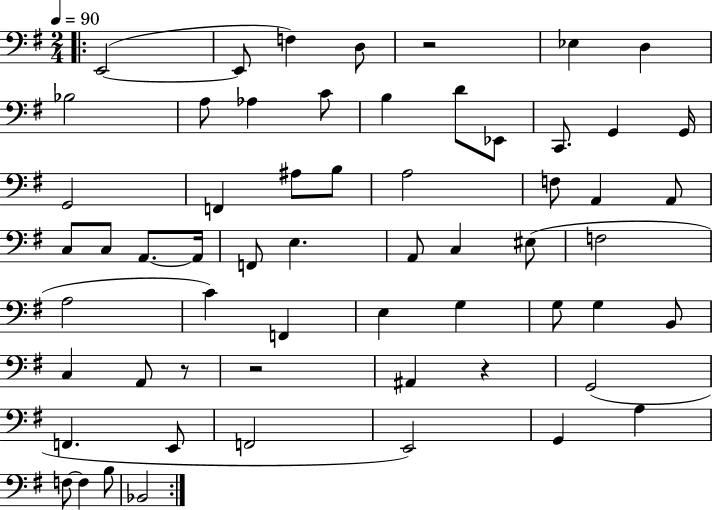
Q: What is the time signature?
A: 2/4